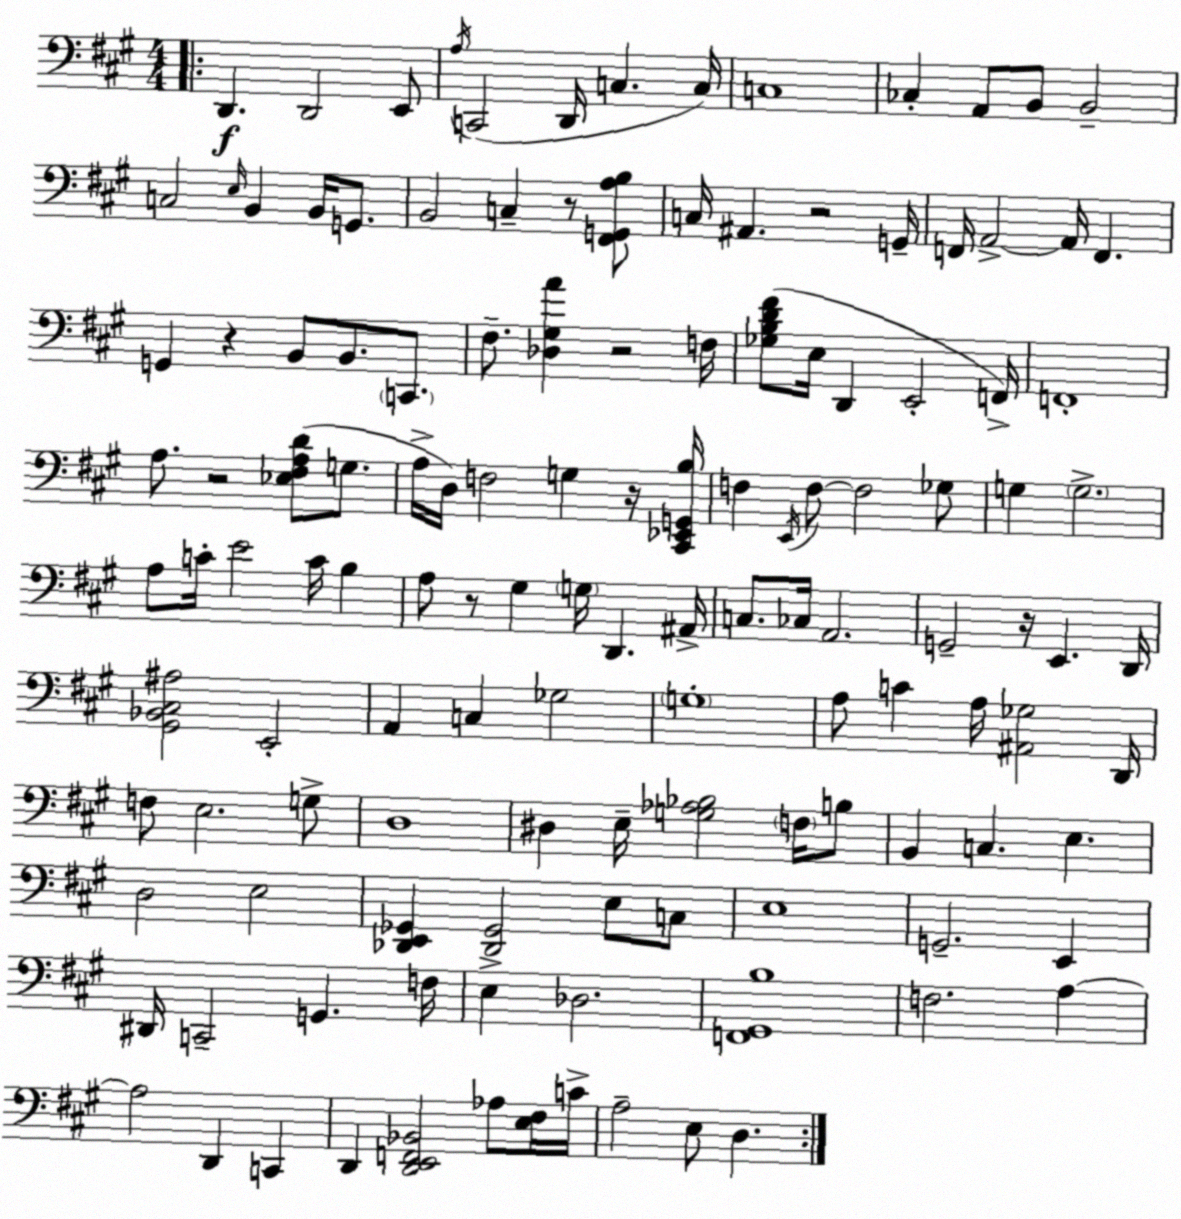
X:1
T:
M:4/4
L:1/8
K:A clef=bass
|: !f!D,,3 D,,4 E,, | {/A,/2} (=C,,4 D,,/2 =C,3 =C,/2) | =C,8 | ._C,2 A,, B,, !tenuto!B,,4 |
=C,4 {E,/2} B,,2 B,,/2 =G,,3/2 | B,,4 !tenuto!=C,2 z [F,,=G,,A,B,] | =C,/2 ^A,,3 z4 !tenuto!=G,,/2 | =F,,/2 !accent!A,,4- A,,/2 =F,,3 |
=G,,2 z2 B,, B,,3/2 =C,,3/2 | !tenuto!F,3/2 [_D,G,A]2 z4 =F,/2 | ([_G,B,DF] E,/2 D,,2 .E,,4 !accent!=F,,/2) | .=F,,8 |
A,3/2 z4 ([_E,F,A,D] =G,3/2 | !accent!A,/2 D,/2) =F,4 =G,2 z/2 [C,,_E,,=G,,B,]/2 | =F,2 {/E,,/2} =F,- =F,4 _G, | =G,2 !accent!=G,6 |
A, .=C/2 E4 =C/2 B,2 | A, z G,2 =G,/2 D,,3 !accent!^A,,/2 | =C,3/2 _C,/2 A,,6 | !tenuto!=G,,4 z/2 E,,3 D,,/2 |
[G,,_B,,C,^A,]4 .E,,4 | A,,2 =C,2 _G,4 | .=G,8 | A, =C2 A,/2 [^A,,_G,]4 D,,/2 |
=F, E,6 !accent!=G, | D,8 | ^D,2 !tenuto!E,/2 [=G,_A,_B,]4 =F,/2 =B, | B,,2 =C,3 E,3 |
D,4 E,4 | [_D,,E,,_G,,]2 [_D,,_G,,]4 E, =C, | E,8 | !tenuto!=G,,6 E,,2 |
^D,,/2 !tenuto!=C,,4 =G,,3 =F,/2 | !accent!E,2 _D,6 | [=F,,G,,B,]8 | =F,6 A,2- |
A,4 D,,2 =C,,2 | D,,2 [D,,E,,=F,,_B,,]4 _A, [E,^F,]/2 !accent!=C/2 | !tenuto!A,4 E, D,3 :|